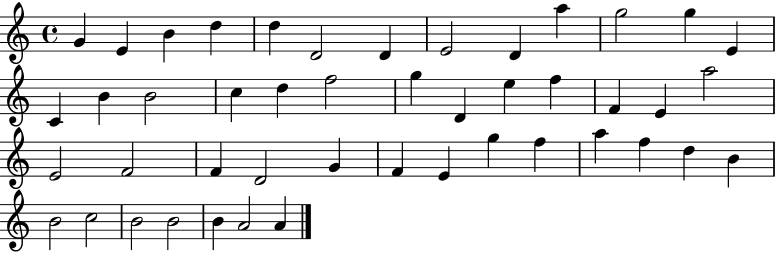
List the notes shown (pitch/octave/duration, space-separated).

G4/q E4/q B4/q D5/q D5/q D4/h D4/q E4/h D4/q A5/q G5/h G5/q E4/q C4/q B4/q B4/h C5/q D5/q F5/h G5/q D4/q E5/q F5/q F4/q E4/q A5/h E4/h F4/h F4/q D4/h G4/q F4/q E4/q G5/q F5/q A5/q F5/q D5/q B4/q B4/h C5/h B4/h B4/h B4/q A4/h A4/q